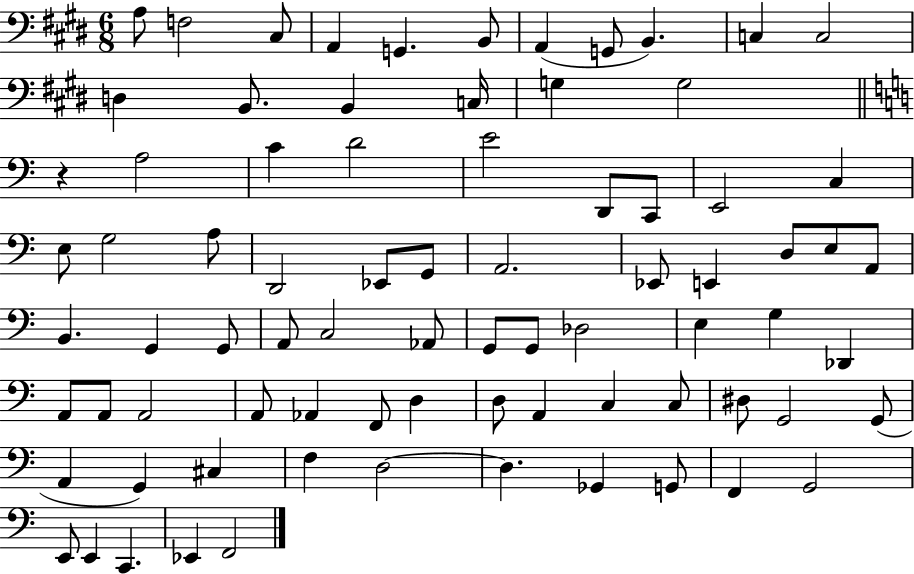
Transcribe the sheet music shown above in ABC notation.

X:1
T:
M:6/8
L:1/8
K:E clef=bass
A, =F,4 C, | A,,2 =G,,3 B,, | (A,,2 =G,, B,,3) | =C,2 =C,4 |
=D,2 B,,3/2 B,,2 =C,/2 | =G,2 =G,4 ||
K:C clef=bass
z2 A,4 | C2 D4 | E4 D,, C,, | E,,4 C,2 |
E, G,4 A, | D,,4 _E,, G,, | A,,6 | _E,, =E,,2 D, =E, A,, |
B,,3 G,,2 G,, | A,, C,4 _A,, | G,, G,, _D,4 | E,2 G,2 _D,,2 |
A,, A,, A,,4 | A,, _A,,2 F,, D,2 | D, A,,2 C,2 C, | ^D, G,,4 (G,, |
A,,2 G,,2) ^C,2 | F,2 D,4- | D,3 _G,,2 =G,, | F,,2 G,,4 |
E,, E,,2 C,,3 | _E,,2 F,,4 |]